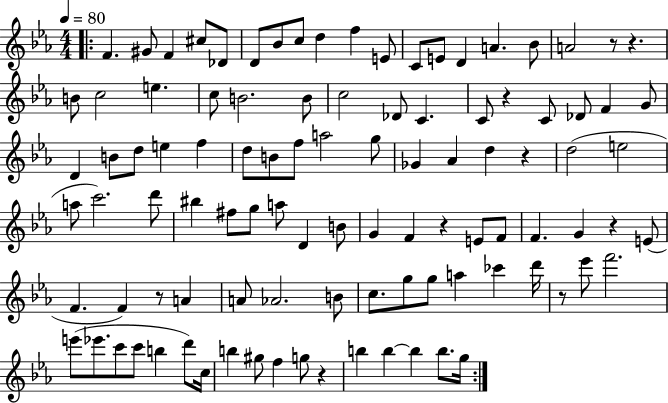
{
  \clef treble
  \numericTimeSignature
  \time 4/4
  \key ees \major
  \tempo 4 = 80
  \repeat volta 2 { \bar ".|:" f'4. gis'8 f'4 cis''8 des'8 | d'8 bes'8 c''8 d''4 f''4 e'8 | c'8 e'8 d'4 a'4. bes'8 | a'2 r8 r4. | \break b'8 c''2 e''4. | c''8 b'2. b'8 | c''2 des'8 c'4. | c'8 r4 c'8 des'8 f'4 g'8 | \break d'4 b'8 d''8 e''4 f''4 | d''8 b'8 f''8 a''2 g''8 | ges'4 aes'4 d''4 r4 | d''2( e''2 | \break a''8 c'''2.) d'''8 | bis''4 fis''8 g''8 a''8 d'4 b'8 | g'4 f'4 r4 e'8 f'8 | f'4. g'4 r4 e'8( | \break f'4. f'4) r8 a'4 | a'8 aes'2. b'8 | c''8. g''8 g''8 a''4 ces'''4 d'''16 | r8 ees'''8 f'''2. | \break e'''8( ees'''8. c'''8 c'''8 b''4 d'''8) c''16 | b''4 gis''8 f''4 g''8 r4 | b''4 b''4~ b''4 b''8. g''16 | }
}